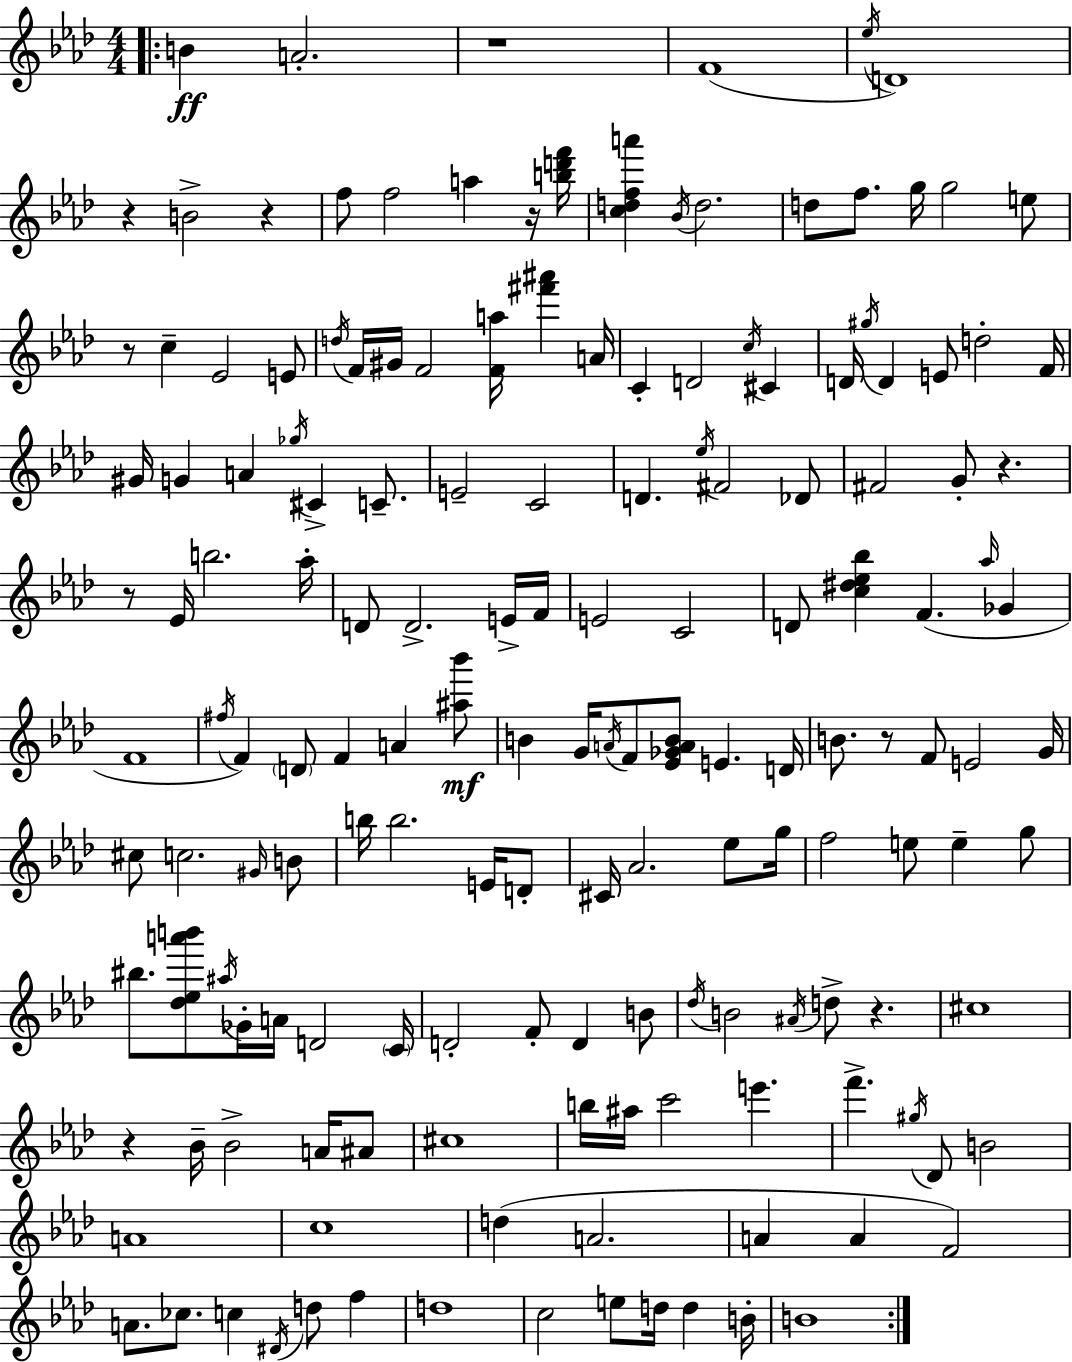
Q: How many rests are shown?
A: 10